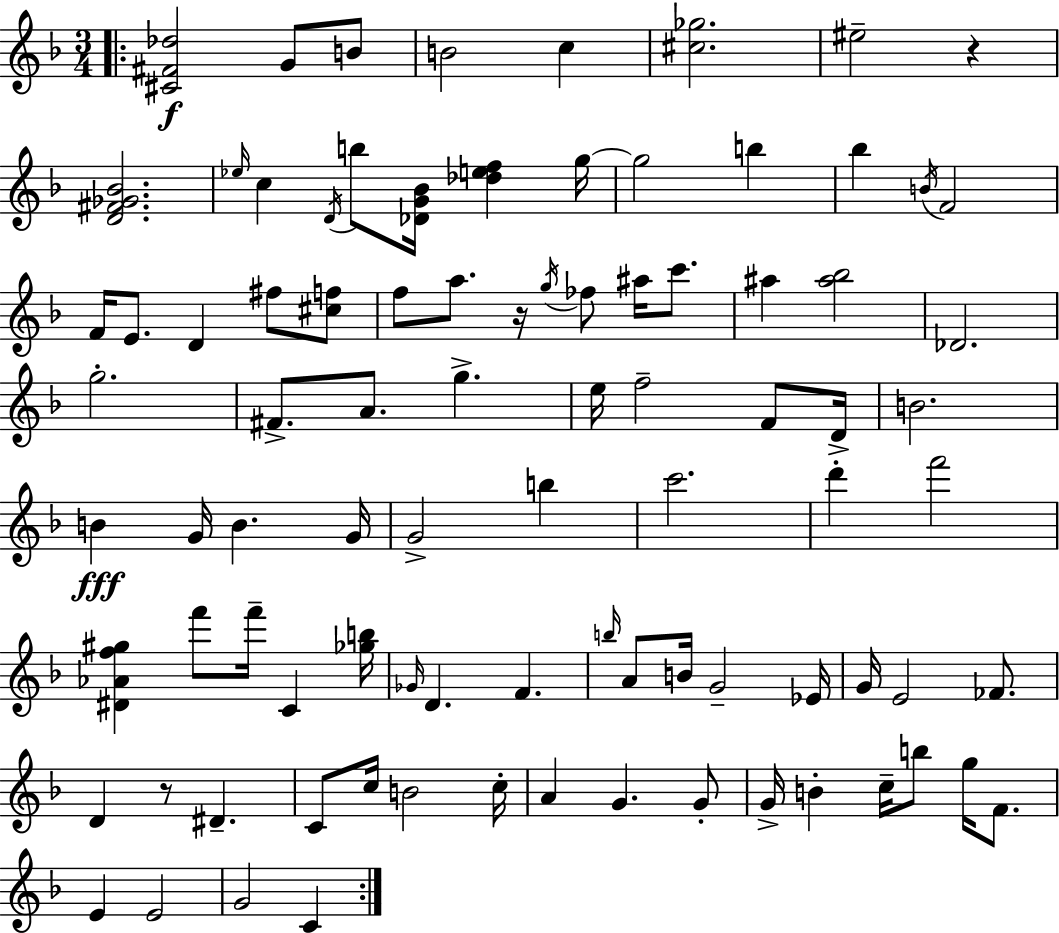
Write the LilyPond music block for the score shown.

{
  \clef treble
  \numericTimeSignature
  \time 3/4
  \key f \major
  \repeat volta 2 { \bar ".|:" <cis' fis' des''>2\f g'8 b'8 | b'2 c''4 | <cis'' ges''>2. | eis''2-- r4 | \break <d' fis' ges' bes'>2. | \grace { ees''16 } c''4 \acciaccatura { d'16 } b''8 <des' g' bes'>16 <des'' e'' f''>4 g''16~ | g''2 b''4 | bes''4 \acciaccatura { b'16 } f'2 | \break f'16 e'8. d'4 fis''8 <cis'' f''>8 | f''8 a''8. r16 \acciaccatura { g''16 } fes''8 ais''16 c'''8. | ais''4 <ais'' bes''>2 | des'2. | \break g''2.-. | fis'8.-> a'8. g''4.-> | e''16 f''2-- f'8 d'16-> | b'2. | \break b'4\fff g'16 b'4. g'16 | g'2-> b''4 | c'''2. | d'''4-. f'''2 | \break <dis' aes' f'' gis''>4 f'''8 f'''16-- c'4 <ges'' b''>16 | \grace { ges'16 } d'4. f'4. | \grace { b''16 } a'8 b'16 g'2-- ees'16 | g'16 e'2 fes'8. | \break d'4 r8 dis'4.-- | c'8 c''16 b'2 c''16-. | a'4 g'4. g'8-. | g'16-> b'4-. c''16-- b''8 g''16 f'8. | \break e'4 e'2 | g'2 c'4 | }
}